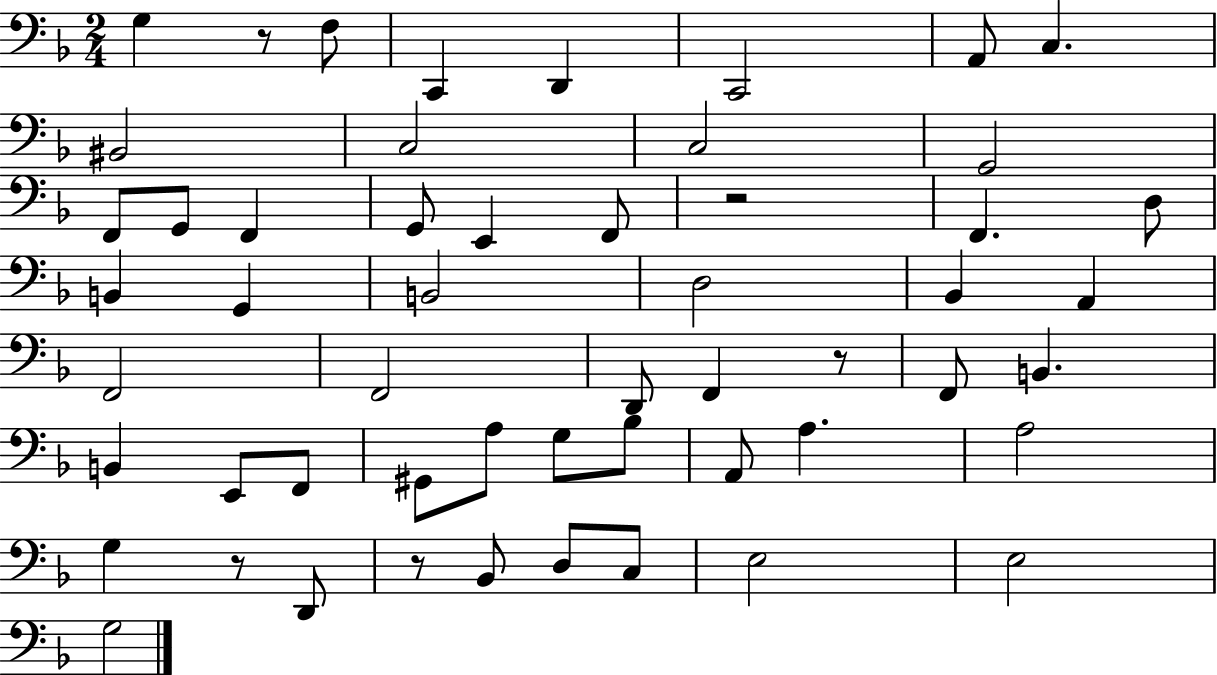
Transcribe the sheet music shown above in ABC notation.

X:1
T:
M:2/4
L:1/8
K:F clef=bass
G,2 z F, | C,,2 D,,2 | C,,4 | A,, C,3 |
^B,,4 | C,4 | C,4 | G,,4 |
F,, G,, F,,2 | G,, E,,2 F,, | z4 | F,,3 D, |
=B,,2 G,,2 | =B,,4 | D,4 | B,,2 A,,2 |
F,,4 | F,,4 | D,, F,,2 z | F,, =B,,3 |
=B,,2 E,, F,, | ^G,, A, =G, B, | A,, A,3 | A,4 |
G,2 z D,, | z B,, D, C, | E,4 | E,4 |
G,4 |]